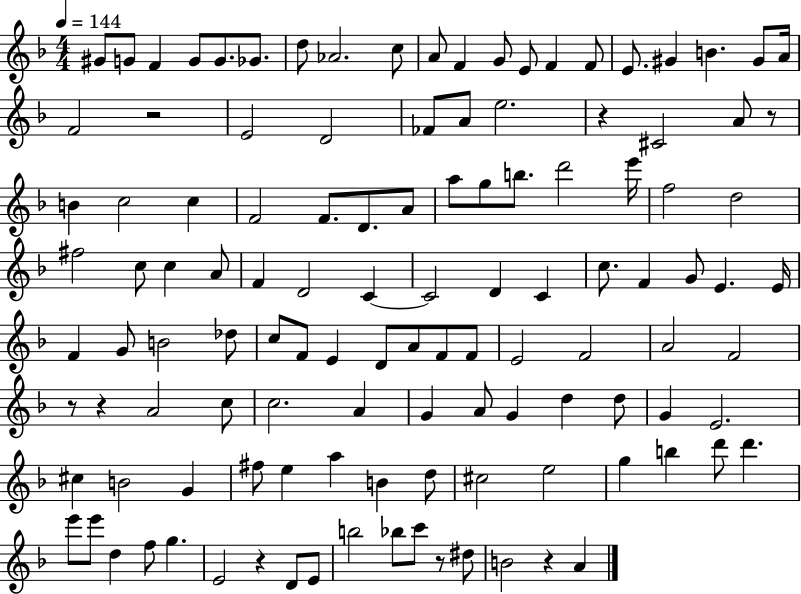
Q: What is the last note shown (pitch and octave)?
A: A4